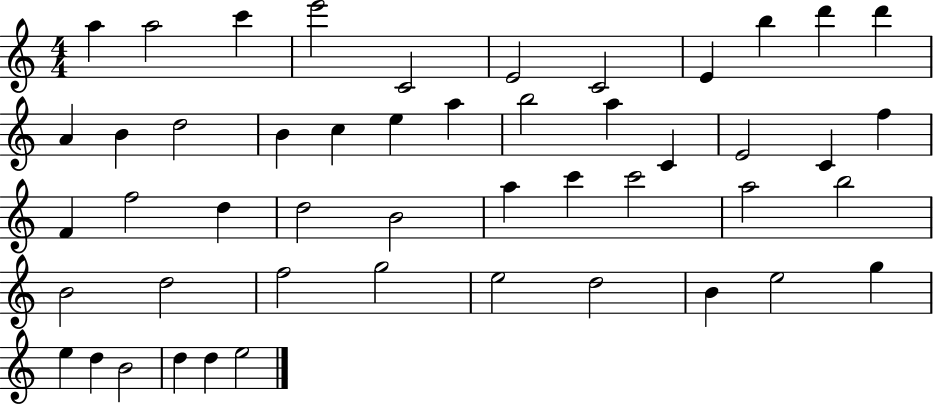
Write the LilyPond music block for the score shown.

{
  \clef treble
  \numericTimeSignature
  \time 4/4
  \key c \major
  a''4 a''2 c'''4 | e'''2 c'2 | e'2 c'2 | e'4 b''4 d'''4 d'''4 | \break a'4 b'4 d''2 | b'4 c''4 e''4 a''4 | b''2 a''4 c'4 | e'2 c'4 f''4 | \break f'4 f''2 d''4 | d''2 b'2 | a''4 c'''4 c'''2 | a''2 b''2 | \break b'2 d''2 | f''2 g''2 | e''2 d''2 | b'4 e''2 g''4 | \break e''4 d''4 b'2 | d''4 d''4 e''2 | \bar "|."
}